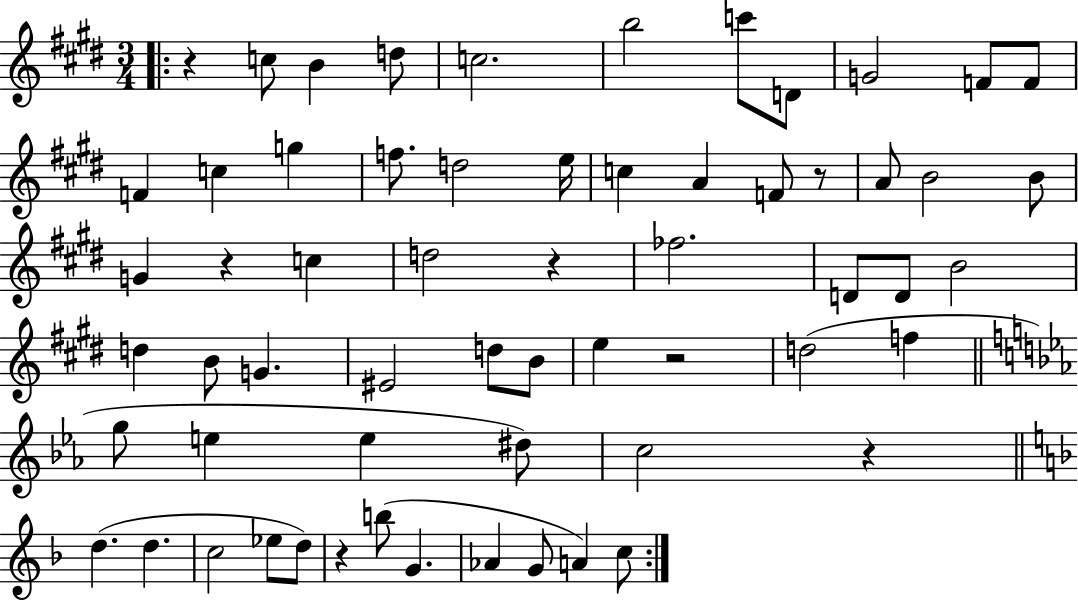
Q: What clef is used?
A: treble